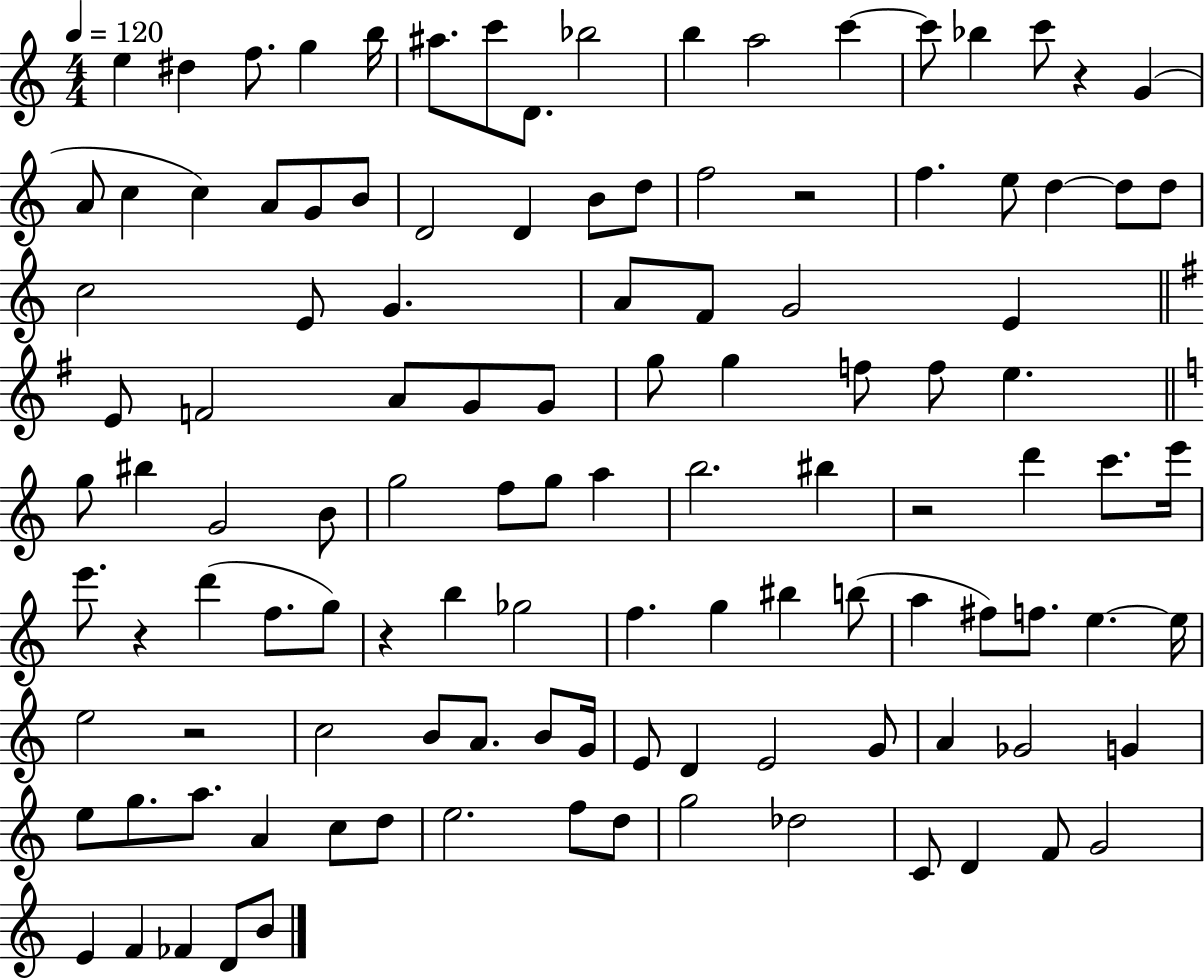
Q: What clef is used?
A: treble